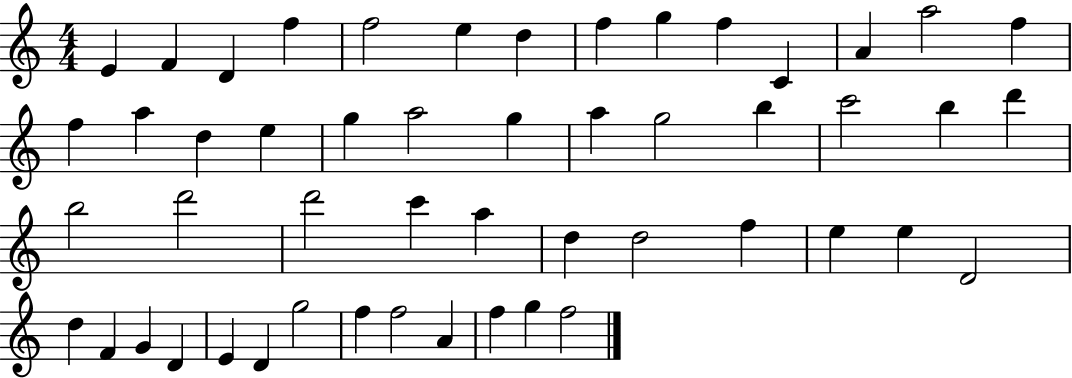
X:1
T:
M:4/4
L:1/8
K:C
E2 F2 D2 f2 | f4 e2 d2 | f2 g2 f2 C2 | A2 a4 f2 |
f2 a2 d2 e2 | g2 a4 g2 | a2 g4 b2 | c'4 b2 d'2 |
b4 d'4 | d'4 c'2 a2 | d2 d4 f2 | e2 e2 D4 |
d2 F2 G2 D2 | E2 D2 g4 | f2 f4 A2 | f2 g2 f4 |]